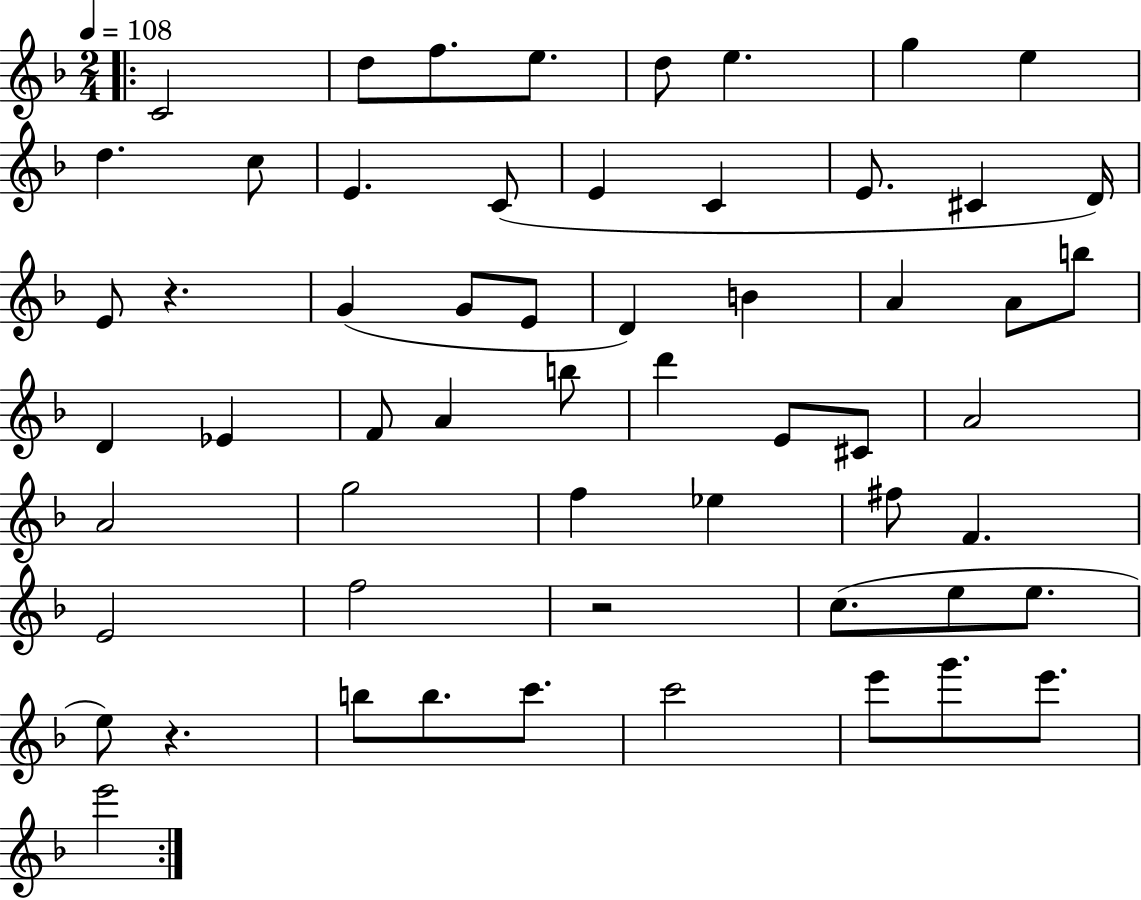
X:1
T:
M:2/4
L:1/8
Q:1/4=108
K:F
|: C4 | d f3/2 e3/2 | d e3 | g2 e2 |
d3 c | E3 (C | E2 C2 | E3/2 ^C2 D/2) |
E z3 | (G2 G E | D2) =B2 | A2 A =b |
D2 _E2 | F A2 =b | d'2 E ^C | A4 |
A4 | g4 | f2 _e2 | ^f =F3 |
E4 | f4 | z4 | (c3/2 e e3/2 |
e) z3 | =b =b3/2 c'3/2 | c'4 | e' g'3/2 e'3/2 |
e'4 :|